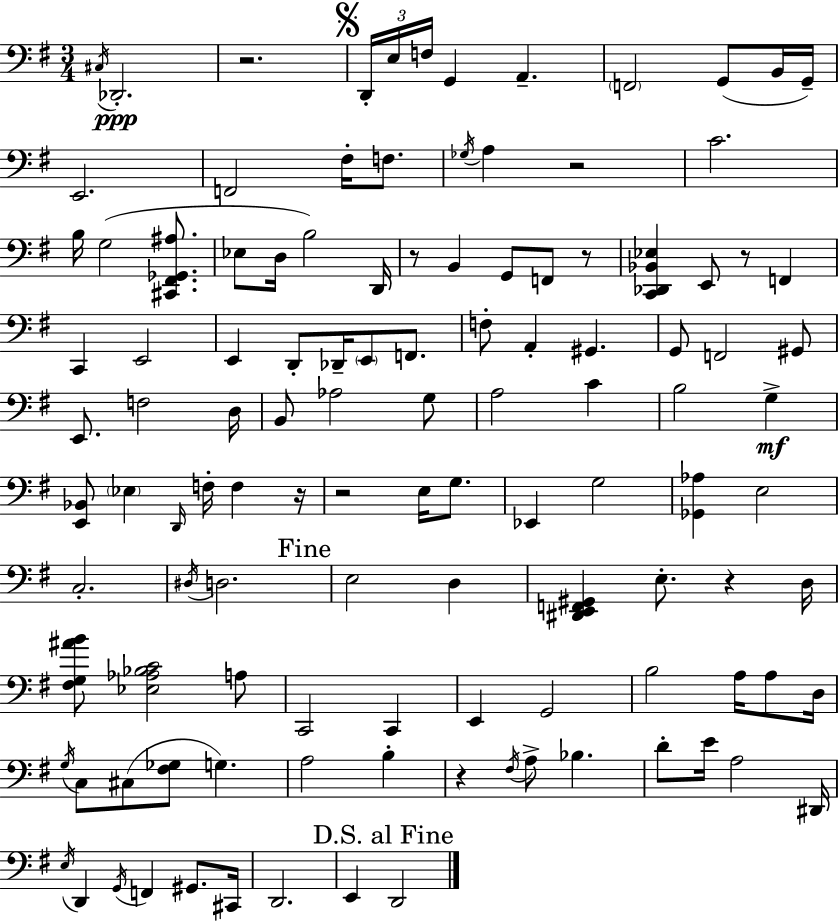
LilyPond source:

{
  \clef bass
  \numericTimeSignature
  \time 3/4
  \key g \major
  \acciaccatura { cis16 }\ppp des,2.-. | r2. | \mark \markup { \musicglyph "scripts.segno" } \tuplet 3/2 { d,16-. e16 f16 } g,4 a,4.-- | \parenthesize f,2 g,8( b,16 g,16--) | \break e,2. | f,2 fis16-. f8. | \acciaccatura { ges16 } a4 r2 | c'2. | \break b16 g2( <cis, fis, ges, ais>8. | ees8 d16 b2) d,16 | r8 b,4 g,8 f,8 r8 | <c, des, bes, ees>4 e,8 r8 f,4 | \break c,4 e,2 | e,4 d,8-. des,16-- \parenthesize e,8 f,8. | f8-. a,4-. gis,4. | g,8 f,2 gis,8 | \break e,8. f2 d16 | b,8 aes2 g8 | a2 c'4 | b2 g4->\mf | \break <e, bes,>8 \parenthesize ees4 \grace { d,16 } f16-. f4 r16 | r2 e16 g8. | ees,4 g2 | <ges, aes>4 e2 | \break c2.-. | \acciaccatura { dis16 } d2. | \once \override Score.RehearsalMark.break-visibility = #begin-of-line-invisible \once \override Score.RehearsalMark.self-alignment-X = #RIGHT \mark "Fine" e2 d4 | <dis, e, f, gis,>4 e8.-. r4 d16 | \break <fis g ais' b'>8 <ees aes bes c'>2 a8 | c,2 c,4 | e,4 g,2 | b2 a16 a8 d16 | \break \acciaccatura { g16 } c8 cis8( <fis ges>8 g4.) | a2 b4-. | r4 \acciaccatura { fis16 } a8-> bes4. | d'8-. e'16 a2 dis,16 | \break \acciaccatura { e16 } d,4 \acciaccatura { g,16 } f,4 gis,8. cis,16 | d,2. | e,4 d,2 | \once \override Score.RehearsalMark.break-visibility = #begin-of-line-invisible \once \override Score.RehearsalMark.self-alignment-X = #RIGHT \mark "D.S. al Fine" \bar "|."
}